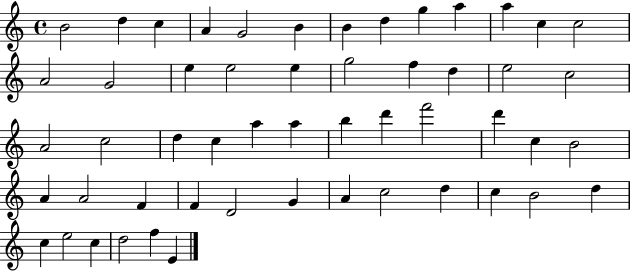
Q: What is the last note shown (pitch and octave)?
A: E4